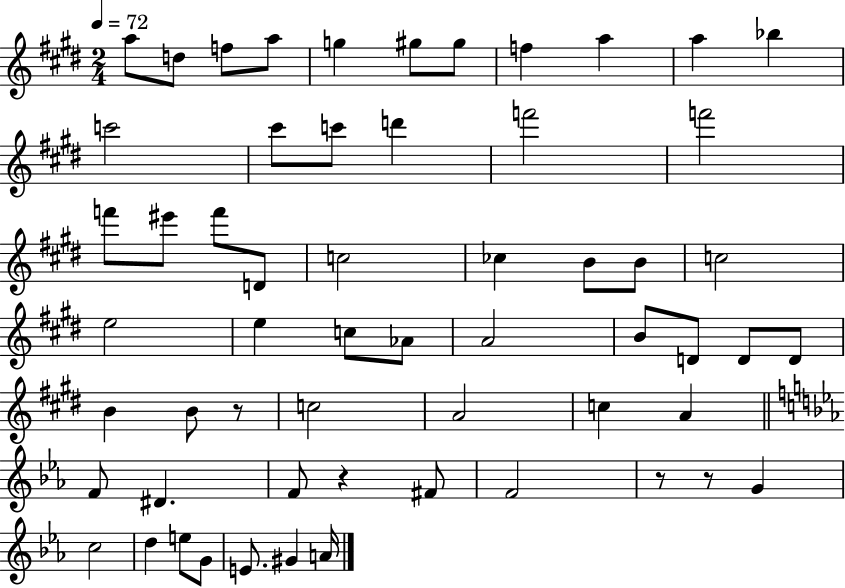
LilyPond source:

{
  \clef treble
  \numericTimeSignature
  \time 2/4
  \key e \major
  \tempo 4 = 72
  a''8 d''8 f''8 a''8 | g''4 gis''8 gis''8 | f''4 a''4 | a''4 bes''4 | \break c'''2 | cis'''8 c'''8 d'''4 | f'''2 | f'''2 | \break f'''8 eis'''8 f'''8 d'8 | c''2 | ces''4 b'8 b'8 | c''2 | \break e''2 | e''4 c''8 aes'8 | a'2 | b'8 d'8 d'8 d'8 | \break b'4 b'8 r8 | c''2 | a'2 | c''4 a'4 | \break \bar "||" \break \key ees \major f'8 dis'4. | f'8 r4 fis'8 | f'2 | r8 r8 g'4 | \break c''2 | d''4 e''8 g'8 | e'8. gis'4 a'16 | \bar "|."
}